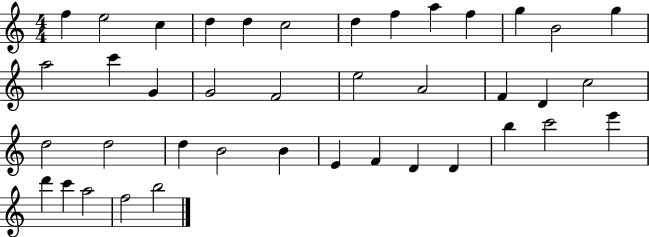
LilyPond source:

{
  \clef treble
  \numericTimeSignature
  \time 4/4
  \key c \major
  f''4 e''2 c''4 | d''4 d''4 c''2 | d''4 f''4 a''4 f''4 | g''4 b'2 g''4 | \break a''2 c'''4 g'4 | g'2 f'2 | e''2 a'2 | f'4 d'4 c''2 | \break d''2 d''2 | d''4 b'2 b'4 | e'4 f'4 d'4 d'4 | b''4 c'''2 e'''4 | \break d'''4 c'''4 a''2 | f''2 b''2 | \bar "|."
}